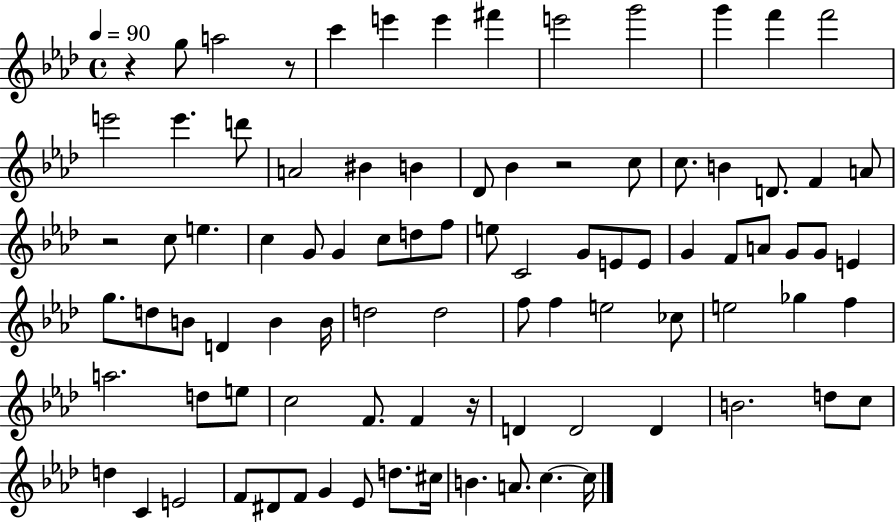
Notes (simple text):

R/q G5/e A5/h R/e C6/q E6/q E6/q F#6/q E6/h G6/h G6/q F6/q F6/h E6/h E6/q. D6/e A4/h B#4/q B4/q Db4/e Bb4/q R/h C5/e C5/e. B4/q D4/e. F4/q A4/e R/h C5/e E5/q. C5/q G4/e G4/q C5/e D5/e F5/e E5/e C4/h G4/e E4/e E4/e G4/q F4/e A4/e G4/e G4/e E4/q G5/e. D5/e B4/e D4/q B4/q B4/s D5/h D5/h F5/e F5/q E5/h Cb5/e E5/h Gb5/q F5/q A5/h. D5/e E5/e C5/h F4/e. F4/q R/s D4/q D4/h D4/q B4/h. D5/e C5/e D5/q C4/q E4/h F4/e D#4/e F4/e G4/q Eb4/e D5/e. C#5/s B4/q. A4/e. C5/q. C5/s